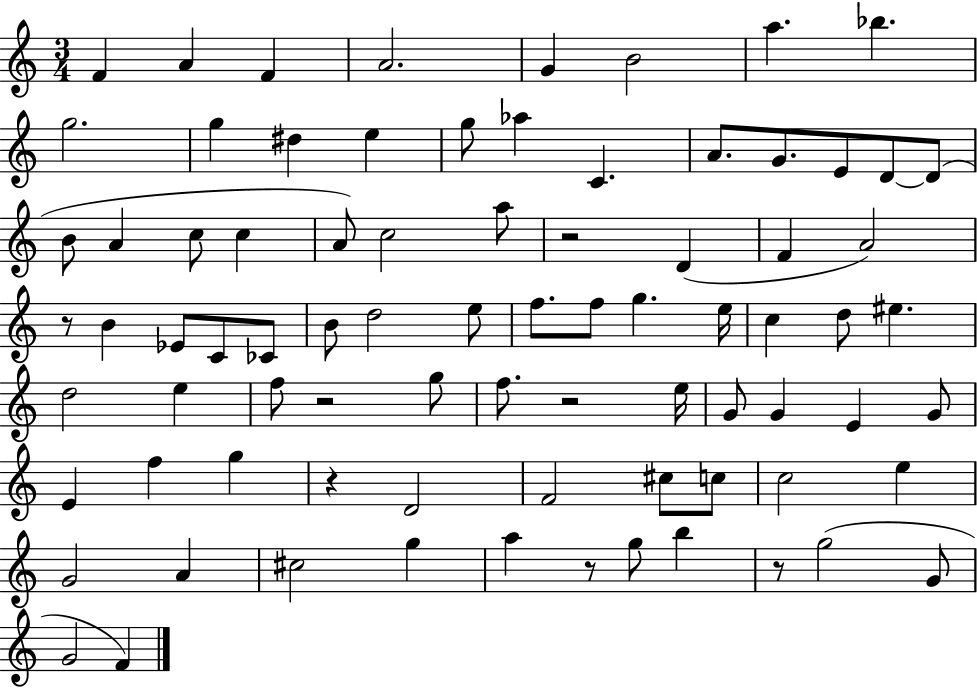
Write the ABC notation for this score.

X:1
T:
M:3/4
L:1/8
K:C
F2 A2 F2 | A6 | G2 B4 | a3 _b3 |
g6 | g2 ^d2 e2 | g _a2 C3 | A3/2 G3/2 E D- (D |
B A2 c c2 | A) c4 a | z4 (D2 | F2 A4) |
z B2 _E C _C | B d4 e | f3/2 f g3 e/2 | c2 d ^e3 |
d4 e2 | f z4 g | f3/2 z4 e/2 | G G2 E2 G |
E2 f2 g2 | z2 D4 | F4 ^c =c | c4 e2 |
G4 A2 | ^c4 g2 | a2 z g b2 | z (g4 G |
G4 F2) |]